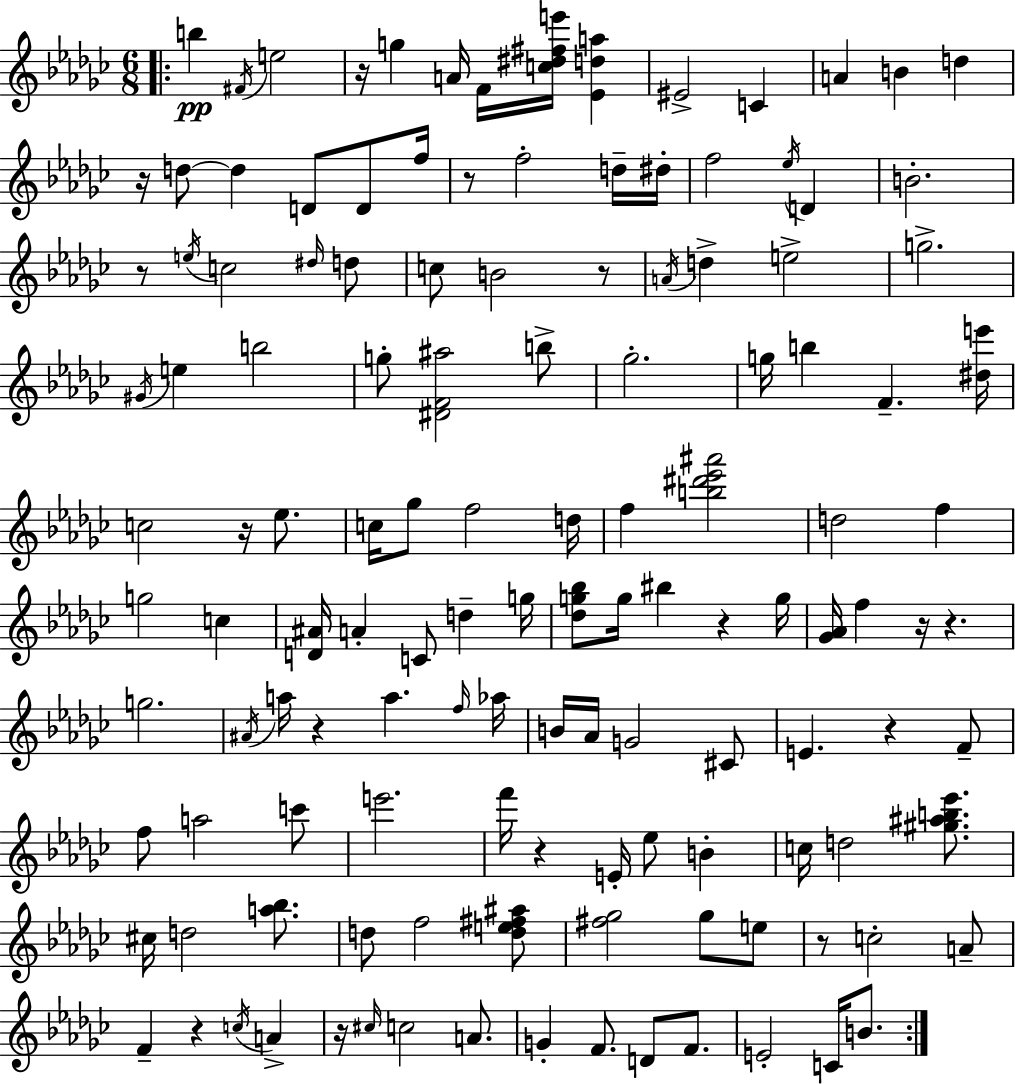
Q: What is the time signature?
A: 6/8